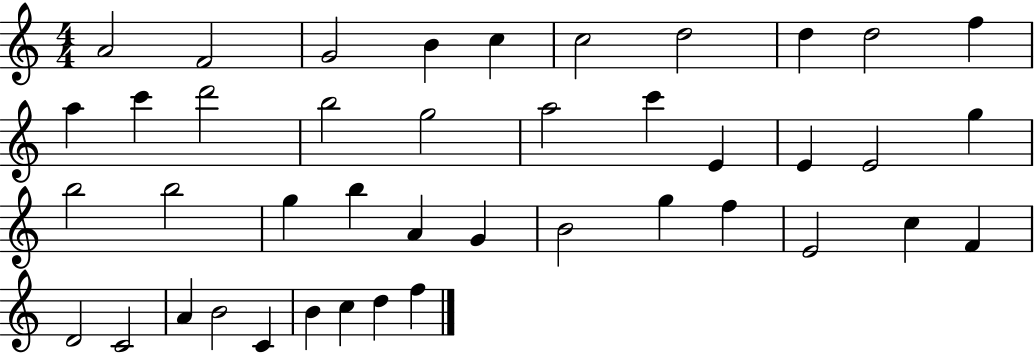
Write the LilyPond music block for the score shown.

{
  \clef treble
  \numericTimeSignature
  \time 4/4
  \key c \major
  a'2 f'2 | g'2 b'4 c''4 | c''2 d''2 | d''4 d''2 f''4 | \break a''4 c'''4 d'''2 | b''2 g''2 | a''2 c'''4 e'4 | e'4 e'2 g''4 | \break b''2 b''2 | g''4 b''4 a'4 g'4 | b'2 g''4 f''4 | e'2 c''4 f'4 | \break d'2 c'2 | a'4 b'2 c'4 | b'4 c''4 d''4 f''4 | \bar "|."
}